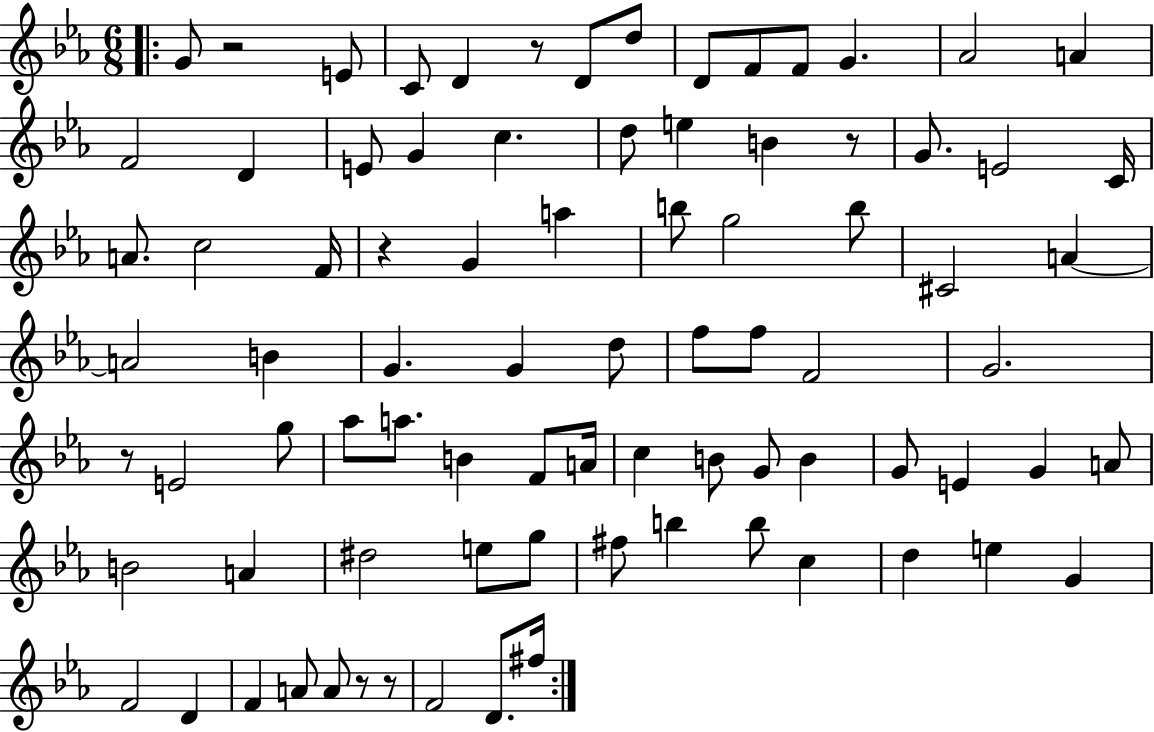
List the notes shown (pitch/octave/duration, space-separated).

G4/e R/h E4/e C4/e D4/q R/e D4/e D5/e D4/e F4/e F4/e G4/q. Ab4/h A4/q F4/h D4/q E4/e G4/q C5/q. D5/e E5/q B4/q R/e G4/e. E4/h C4/s A4/e. C5/h F4/s R/q G4/q A5/q B5/e G5/h B5/e C#4/h A4/q A4/h B4/q G4/q. G4/q D5/e F5/e F5/e F4/h G4/h. R/e E4/h G5/e Ab5/e A5/e. B4/q F4/e A4/s C5/q B4/e G4/e B4/q G4/e E4/q G4/q A4/e B4/h A4/q D#5/h E5/e G5/e F#5/e B5/q B5/e C5/q D5/q E5/q G4/q F4/h D4/q F4/q A4/e A4/e R/e R/e F4/h D4/e. F#5/s